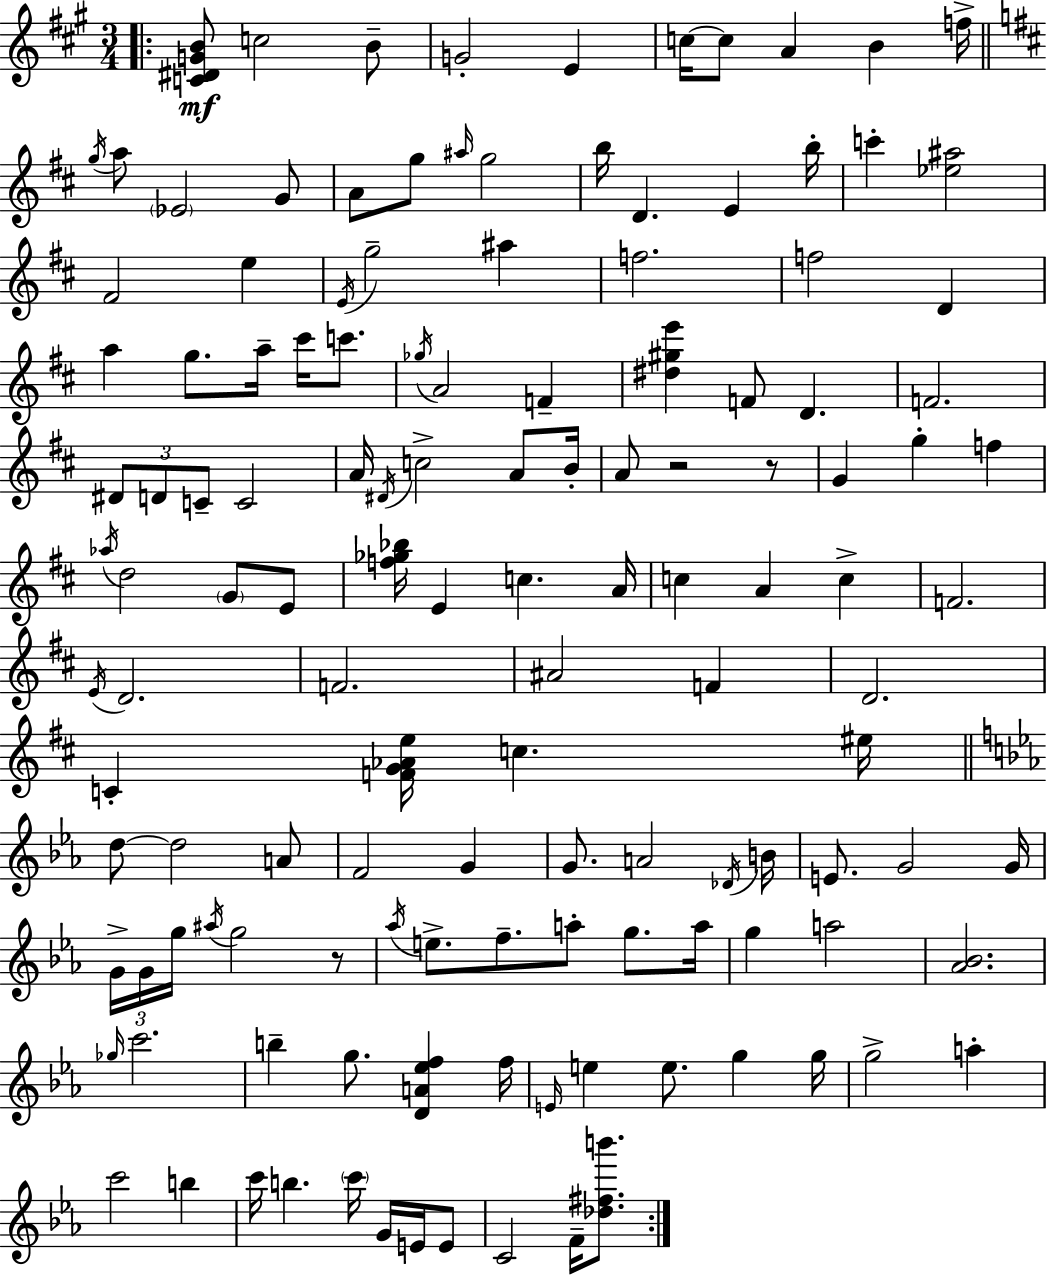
X:1
T:
M:3/4
L:1/8
K:A
|: !mf![=C^D=GB] =c4 !tenuto!B | .=G4 E2 | =c/2- =c A2 B2 !accent!=f/2 ||
K:D
{/g/2} a _E4 G | A g {^a/2} g4 | b/2 D3 E2 .b/2 | .=c'2 [_e^a]4 |
F4 e2 | {/E/2} !tenuto!g4 ^a2 | =f6 | =f4 D2 |
a2 g3/2 !tenuto!a/2 c'/2 =c'3/2 | {/_g/2} A4 !tenuto!=F2 | [^d^ge']2 =F =D3 | =F6 |
(3^D =D !tenuto!=C =C4 | A/2 {/^D/2} !accent!=c4 A .B/2 | A z4 z | G2 .g2 =f2 |
{/_a/2} d4 G E | [=f_g_b]/2 E2 =c3 A/2 | =c2 A2 !accent!=c2 | =F6 |
{/E/2} D6 | =F6 | ^A4 =F2 | D6 |
.=C2 [=FG_Ae]/2 =c3 ^e/2 ||
K:Eb
d- d4 =A | F4 G2 | G3/2 =A4 {/_D/2} =B/2 | =E3/2 G4 G/2 |
(3!accent!G/2 G/2 g/2 {/^a/2} g4 z | {/a/2} !accent!=e3/2 !tenuto!f3/2 .=a g3/2 =a/2 | g2 =a4 | [AB]6 |
{_g/2} c'6 | !tenuto!=b2 g3/2 [D=Aef]2 f/2 | {=E/2} =e2 =e3/2 g2 g/2 | !accent!g4 .=a2 |
c'4 =b2 | c'/2 =b3 c'/2 G/2 =E/2 =E | C4 !tenuto!F/2 [_d^f=b']3/2 :|